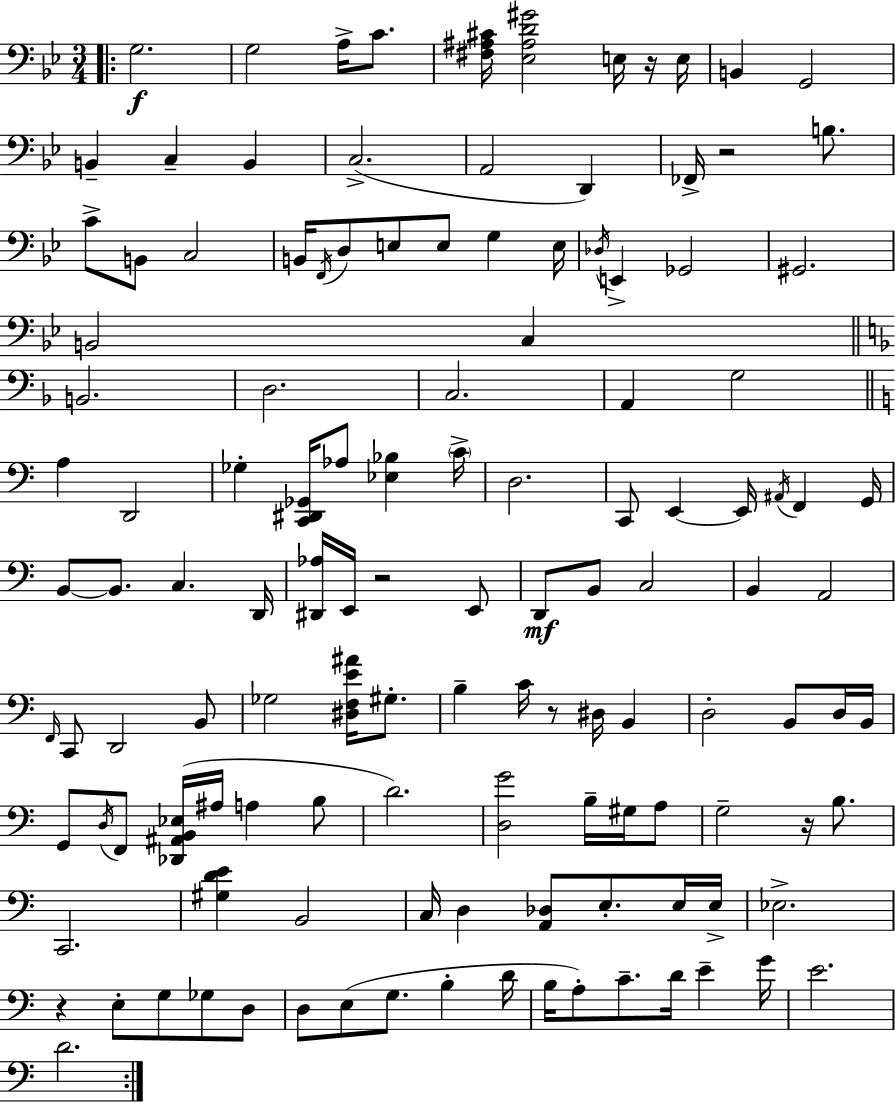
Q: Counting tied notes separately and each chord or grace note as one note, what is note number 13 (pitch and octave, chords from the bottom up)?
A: B2